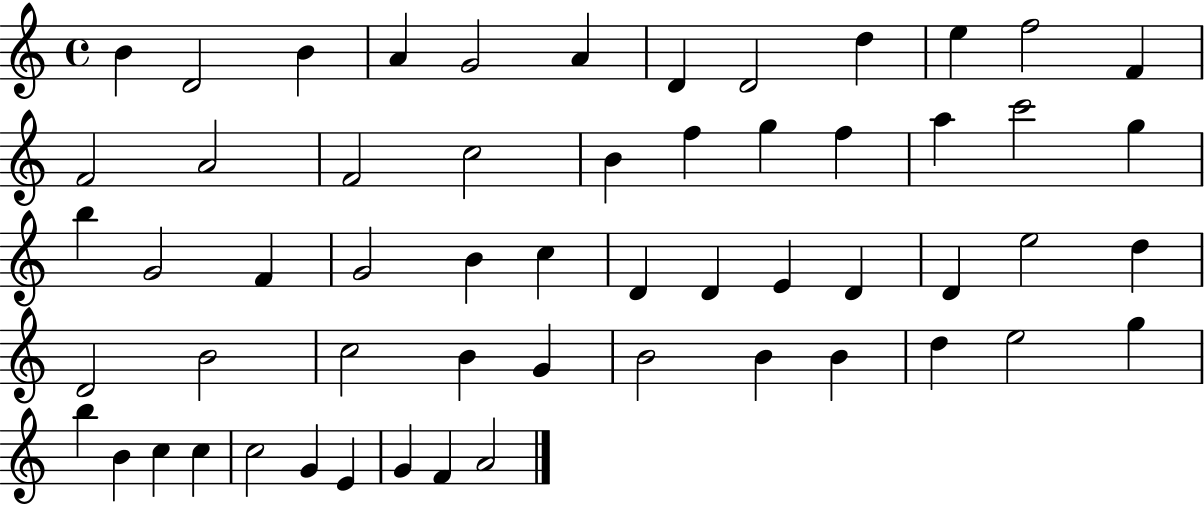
{
  \clef treble
  \time 4/4
  \defaultTimeSignature
  \key c \major
  b'4 d'2 b'4 | a'4 g'2 a'4 | d'4 d'2 d''4 | e''4 f''2 f'4 | \break f'2 a'2 | f'2 c''2 | b'4 f''4 g''4 f''4 | a''4 c'''2 g''4 | \break b''4 g'2 f'4 | g'2 b'4 c''4 | d'4 d'4 e'4 d'4 | d'4 e''2 d''4 | \break d'2 b'2 | c''2 b'4 g'4 | b'2 b'4 b'4 | d''4 e''2 g''4 | \break b''4 b'4 c''4 c''4 | c''2 g'4 e'4 | g'4 f'4 a'2 | \bar "|."
}